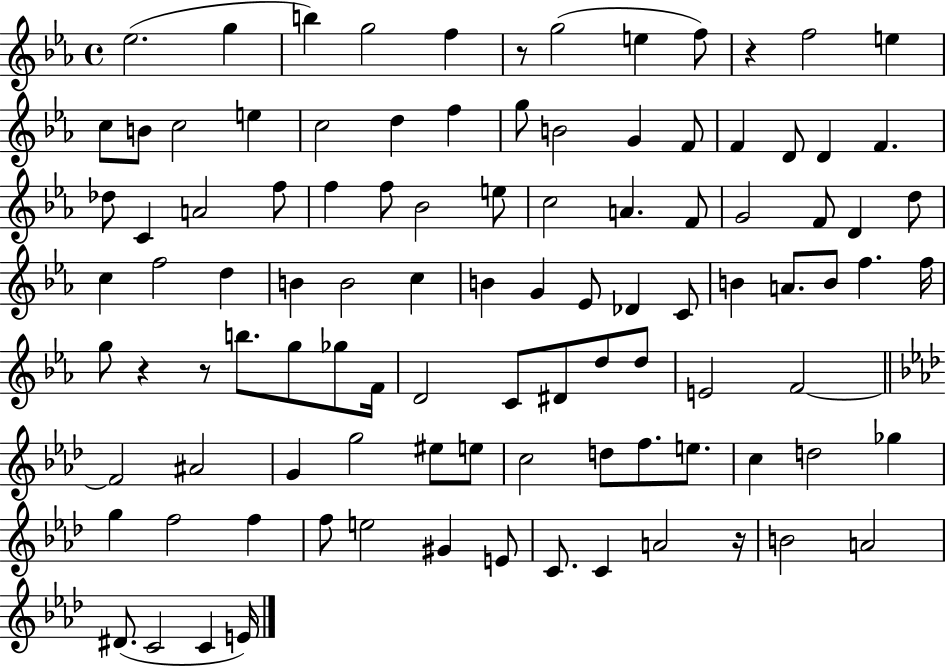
Eb5/h. G5/q B5/q G5/h F5/q R/e G5/h E5/q F5/e R/q F5/h E5/q C5/e B4/e C5/h E5/q C5/h D5/q F5/q G5/e B4/h G4/q F4/e F4/q D4/e D4/q F4/q. Db5/e C4/q A4/h F5/e F5/q F5/e Bb4/h E5/e C5/h A4/q. F4/e G4/h F4/e D4/q D5/e C5/q F5/h D5/q B4/q B4/h C5/q B4/q G4/q Eb4/e Db4/q C4/e B4/q A4/e. B4/e F5/q. F5/s G5/e R/q R/e B5/e. G5/e Gb5/e F4/s D4/h C4/e D#4/e D5/e D5/e E4/h F4/h F4/h A#4/h G4/q G5/h E#5/e E5/e C5/h D5/e F5/e. E5/e. C5/q D5/h Gb5/q G5/q F5/h F5/q F5/e E5/h G#4/q E4/e C4/e. C4/q A4/h R/s B4/h A4/h D#4/e. C4/h C4/q E4/s